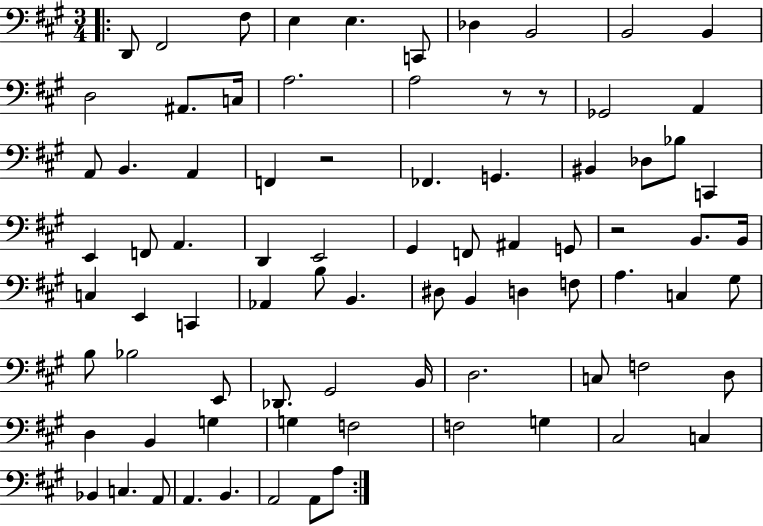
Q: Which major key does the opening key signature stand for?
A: A major